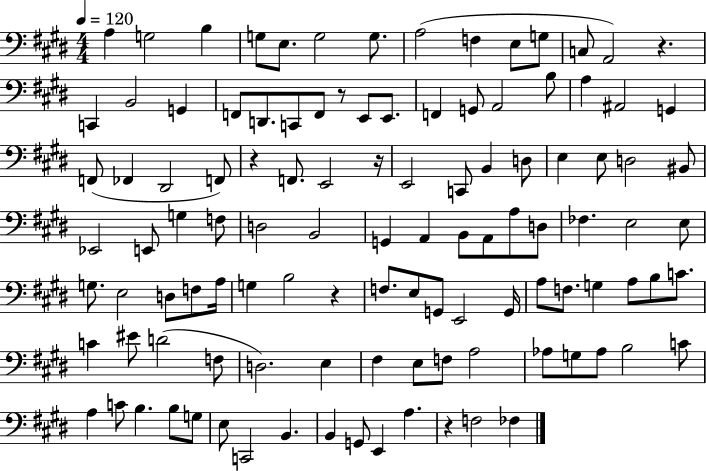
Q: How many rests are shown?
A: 6